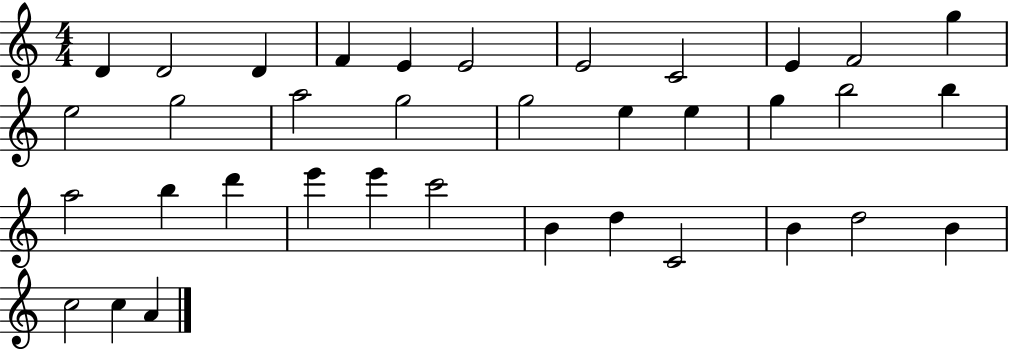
{
  \clef treble
  \numericTimeSignature
  \time 4/4
  \key c \major
  d'4 d'2 d'4 | f'4 e'4 e'2 | e'2 c'2 | e'4 f'2 g''4 | \break e''2 g''2 | a''2 g''2 | g''2 e''4 e''4 | g''4 b''2 b''4 | \break a''2 b''4 d'''4 | e'''4 e'''4 c'''2 | b'4 d''4 c'2 | b'4 d''2 b'4 | \break c''2 c''4 a'4 | \bar "|."
}